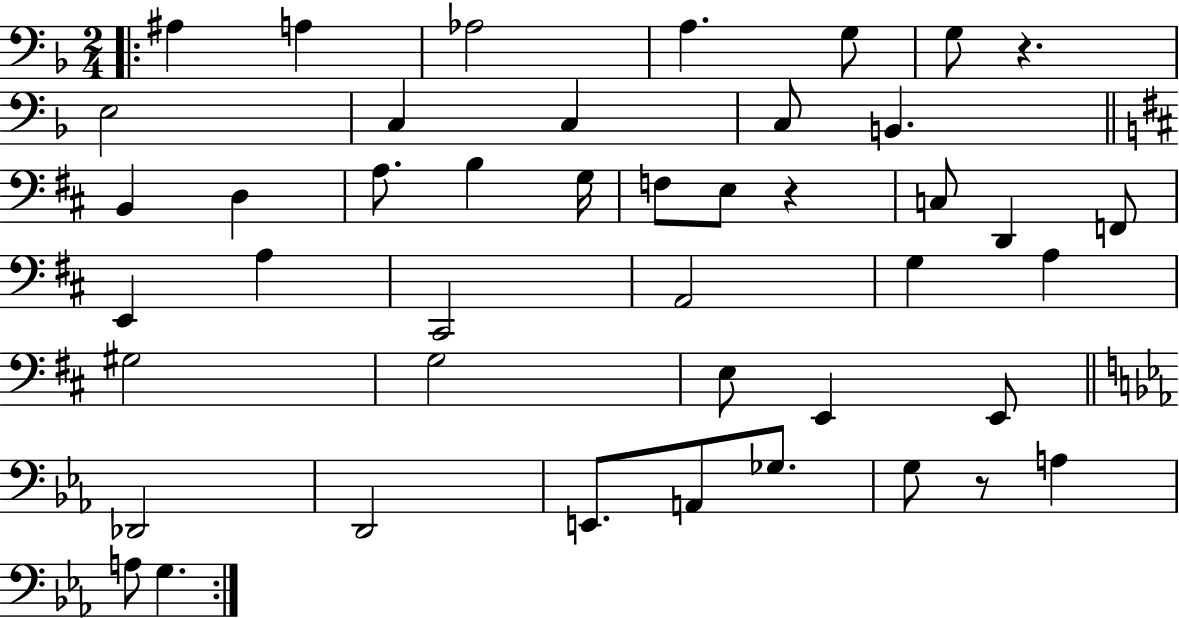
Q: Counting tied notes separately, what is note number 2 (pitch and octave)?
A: A3